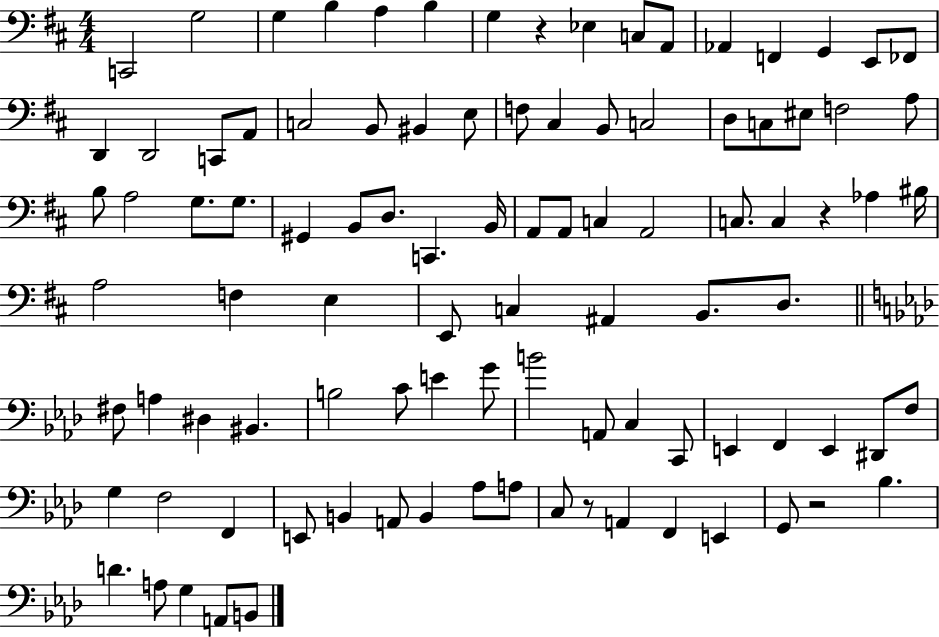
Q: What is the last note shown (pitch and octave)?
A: B2